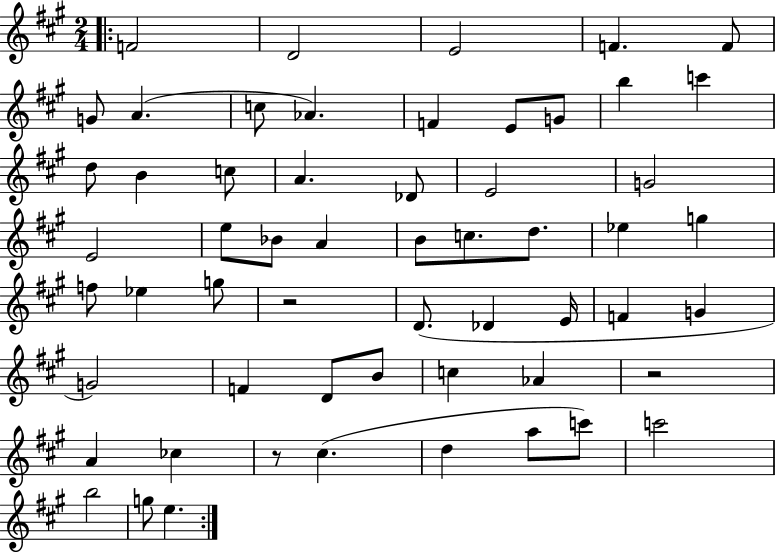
X:1
T:
M:2/4
L:1/8
K:A
|: =F4 | D4 | E4 | =F3 =F |
=G (A3 | =c _A3) | =F2 E =G | b2 =c'2 |
d B2 =c | A3 _D | E4 | =G4 |
E4 | e _B A2 | B =c3/2 d3/2 | _e2 =g2 |
=f _e2 =g | z4 | (D3/2 _D2 E/2 | =F2 =G2 |
=G4) | =F2 D B | =c2 _A2 | z4 |
A2 _c2 | z (c3 | d2 a =c') | =c'4 |
b4 | =g e3 :|